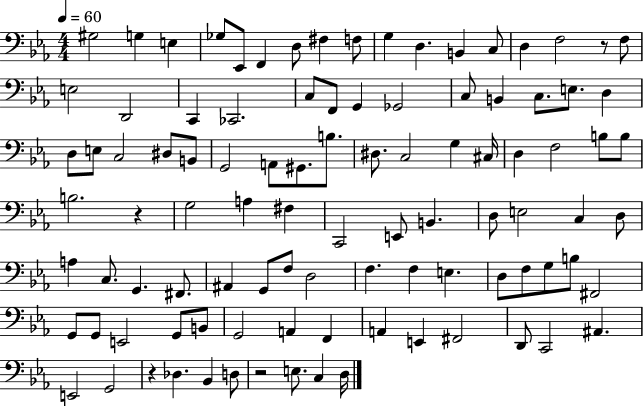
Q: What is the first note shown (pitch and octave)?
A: G#3